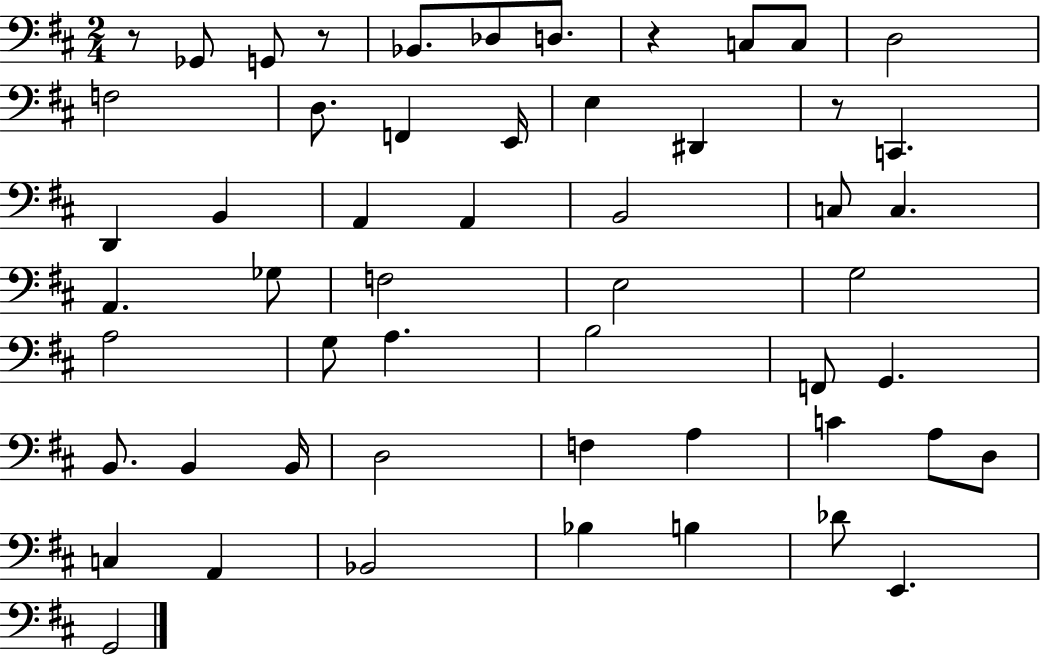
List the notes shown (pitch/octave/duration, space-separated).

R/e Gb2/e G2/e R/e Bb2/e. Db3/e D3/e. R/q C3/e C3/e D3/h F3/h D3/e. F2/q E2/s E3/q D#2/q R/e C2/q. D2/q B2/q A2/q A2/q B2/h C3/e C3/q. A2/q. Gb3/e F3/h E3/h G3/h A3/h G3/e A3/q. B3/h F2/e G2/q. B2/e. B2/q B2/s D3/h F3/q A3/q C4/q A3/e D3/e C3/q A2/q Bb2/h Bb3/q B3/q Db4/e E2/q. G2/h